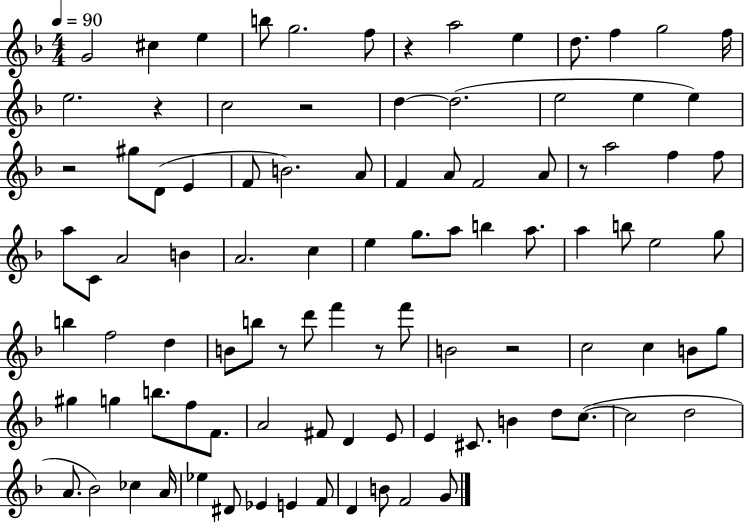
{
  \clef treble
  \numericTimeSignature
  \time 4/4
  \key f \major
  \tempo 4 = 90
  g'2 cis''4 e''4 | b''8 g''2. f''8 | r4 a''2 e''4 | d''8. f''4 g''2 f''16 | \break e''2. r4 | c''2 r2 | d''4~ d''2.( | e''2 e''4 e''4) | \break r2 gis''8 d'8( e'4 | f'8 b'2.) a'8 | f'4 a'8 f'2 a'8 | r8 a''2 f''4 f''8 | \break a''8 c'8 a'2 b'4 | a'2. c''4 | e''4 g''8. a''8 b''4 a''8. | a''4 b''8 e''2 g''8 | \break b''4 f''2 d''4 | b'8 b''8 r8 d'''8 f'''4 r8 f'''8 | b'2 r2 | c''2 c''4 b'8 g''8 | \break gis''4 g''4 b''8. f''8 f'8. | a'2 fis'8 d'4 e'8 | e'4 cis'8. b'4 d''8 c''8.~( | c''2 d''2 | \break a'8. bes'2) ces''4 a'16 | ees''4 dis'8 ees'4 e'4 f'8 | d'4 b'8 f'2 g'8 | \bar "|."
}